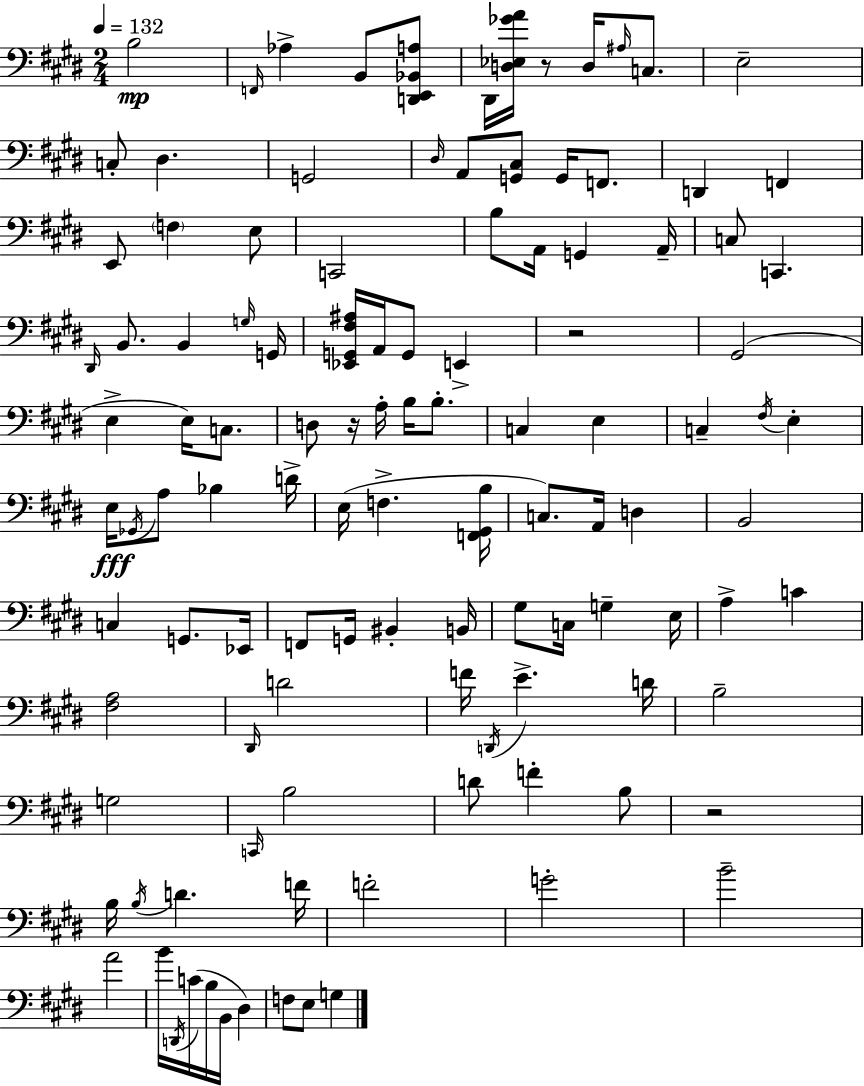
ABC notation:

X:1
T:
M:2/4
L:1/8
Q:1/4=132
K:E clef=bass
!mp!B,4 | {=F,,/2} !accent!_A,2 B,, [=D,,E,,_B,,=A,] | D,,/2 [=D,_E,_GA]/2 z =D,/2 {^A,/2} =C,3/2 | !tenuto!E,4 |
.=C, D,3 | =G,,4 | {D,/2} A,, [=G,,C,] =G,,/2 =F,,3/2 | =D,,2 =F,,2 |
E,, =F,2 E, | =C,,4 | B, A,,/2 =G,,2 !tenuto!A,,/2 | =C, =C,,3 |
{D,,/2} B,,3/2 B,,2 {=G,/2} =G,,/2 | [_E,,=G,,F,^A,]/2 =A,,/2 =G,, !accent!=E,,2 | z4 | (G,,4 |
!accent!E,2 E,/2) =C,3/2 | =D, z/2 .A,/2 B,/2 .B,3/2 | =C,2 E,2 | !tenuto!=C,2 {/F,/2} .E,2 |
!fff!E,/2 {/_G,,/2} A, _B,2 !accent!=D/2 | (E,/2 !accent!=F,3 [=F,,G,,B,]/2 | =C,3/2) A,,/2 =D,2 | B,,4 |
=C,2 =G,,3/2 _E,,/2 | =F,, =G,,/2 .^B,,2 =B,,/2 | G, =C,/2 !tenuto!=G,2 E,/2 | !accent!A,2 =C2 |
[F,A,]4 | {D,,/2} =D4 | =F/2 {/=D,,/2} !accent!E3 =D/2 | !tenuto!B,4 |
=G,4 | {=C,,/2} B,4 | =D .=F2 B, | z4 |
B,/2 {/B,/2} =D3 =F/2 | .=F4 | .=G4 | !tenuto!B4 |
A4 | B/2 {/=D,,/2} (=C/2 B,/2 B,,/2 ^D,2) | =F, E, =G,2 |]